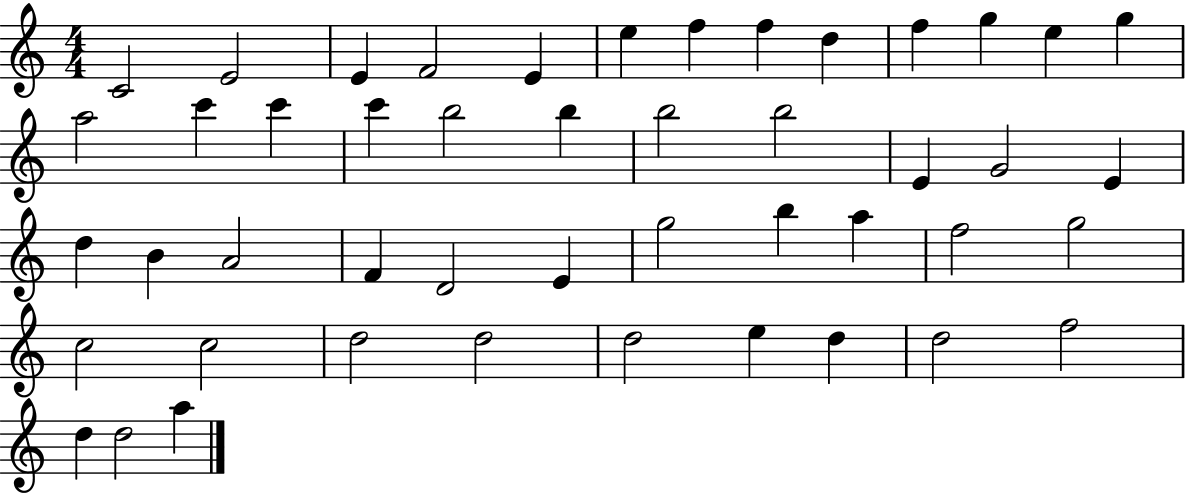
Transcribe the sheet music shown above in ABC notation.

X:1
T:
M:4/4
L:1/8
K:C
C4 E4 | E2 F4 E2 | e2 f2 f2 d2 | f2 g2 e2 g2 |
a4 c'2 c'2 | c'2 b4 b2 | b4 b4 | E2 G4 E2 |
d2 B2 A4 | F2 D4 E2 | g4 b2 a2 | f4 g4 |
c4 c4 | d4 d4 | d4 e2 d2 | d4 f4 |
d2 d4 a2 |]